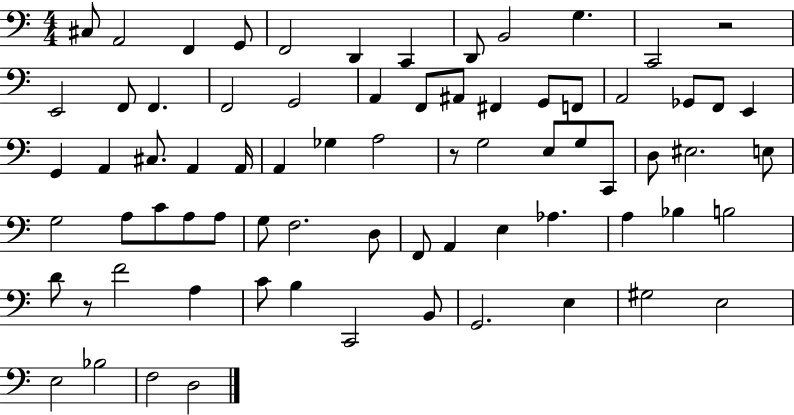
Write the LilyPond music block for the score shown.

{
  \clef bass
  \numericTimeSignature
  \time 4/4
  \key c \major
  cis8 a,2 f,4 g,8 | f,2 d,4 c,4 | d,8 b,2 g4. | c,2 r2 | \break e,2 f,8 f,4. | f,2 g,2 | a,4 f,8 ais,8 fis,4 g,8 f,8 | a,2 ges,8 f,8 e,4 | \break g,4 a,4 cis8. a,4 a,16 | a,4 ges4 a2 | r8 g2 e8 g8 c,8 | d8 eis2. e8 | \break g2 a8 c'8 a8 a8 | g8 f2. d8 | f,8 a,4 e4 aes4. | a4 bes4 b2 | \break d'8 r8 f'2 a4 | c'8 b4 c,2 b,8 | g,2. e4 | gis2 e2 | \break e2 bes2 | f2 d2 | \bar "|."
}